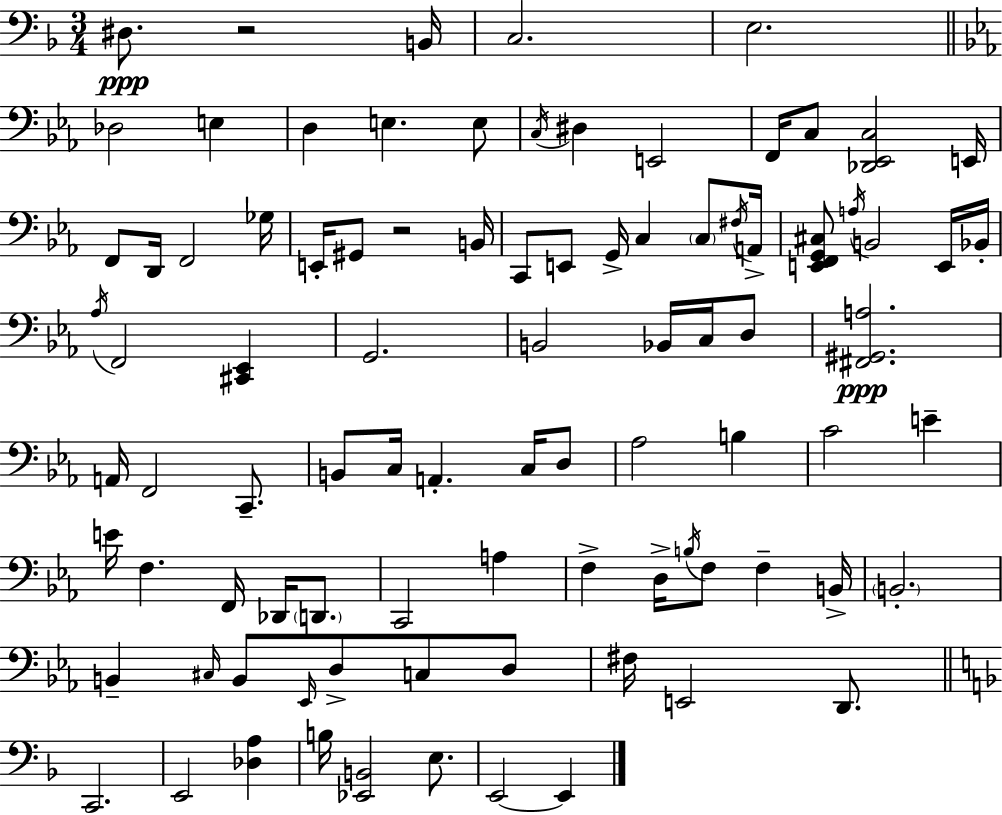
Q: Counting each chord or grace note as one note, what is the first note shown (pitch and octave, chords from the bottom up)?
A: D#3